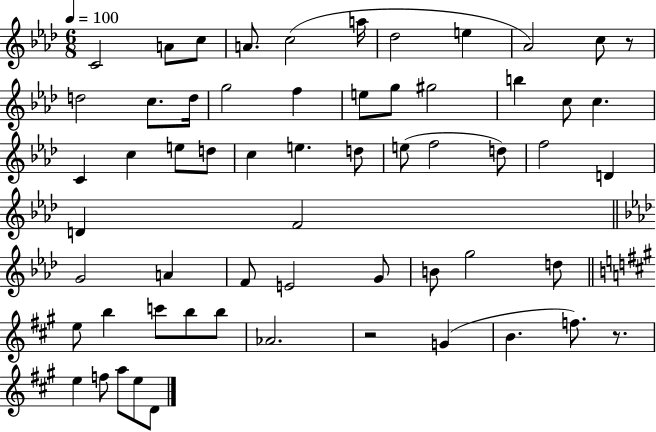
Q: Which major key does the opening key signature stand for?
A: Ab major